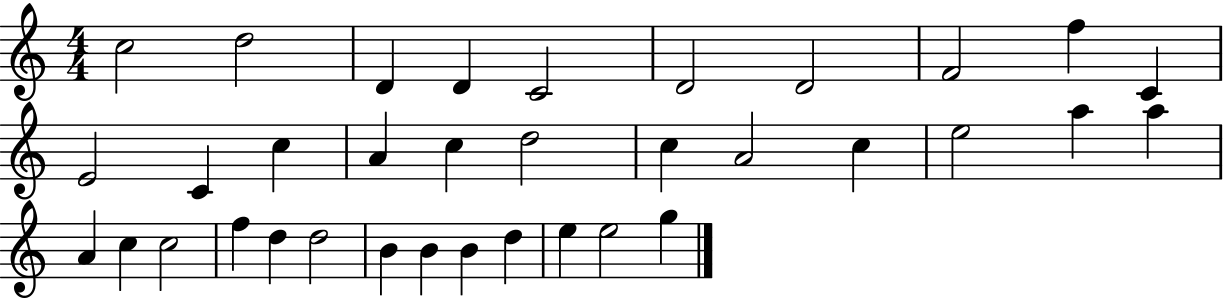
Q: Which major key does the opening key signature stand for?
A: C major